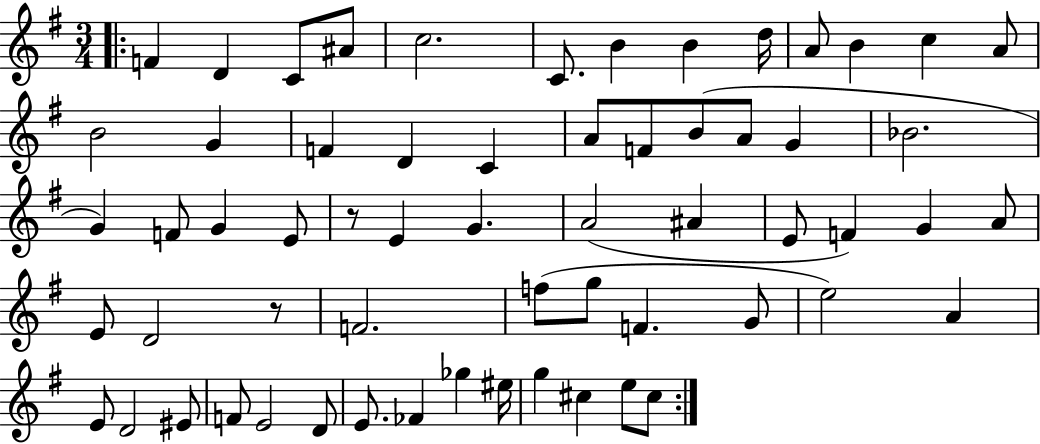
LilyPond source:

{
  \clef treble
  \numericTimeSignature
  \time 3/4
  \key g \major
  \repeat volta 2 { \bar ".|:" f'4 d'4 c'8 ais'8 | c''2. | c'8. b'4 b'4 d''16 | a'8 b'4 c''4 a'8 | \break b'2 g'4 | f'4 d'4 c'4 | a'8 f'8 b'8( a'8 g'4 | bes'2. | \break g'4) f'8 g'4 e'8 | r8 e'4 g'4. | a'2( ais'4 | e'8 f'4) g'4 a'8 | \break e'8 d'2 r8 | f'2. | f''8( g''8 f'4. g'8 | e''2) a'4 | \break e'8 d'2 eis'8 | f'8 e'2 d'8 | e'8. fes'4 ges''4 eis''16 | g''4 cis''4 e''8 cis''8 | \break }
}